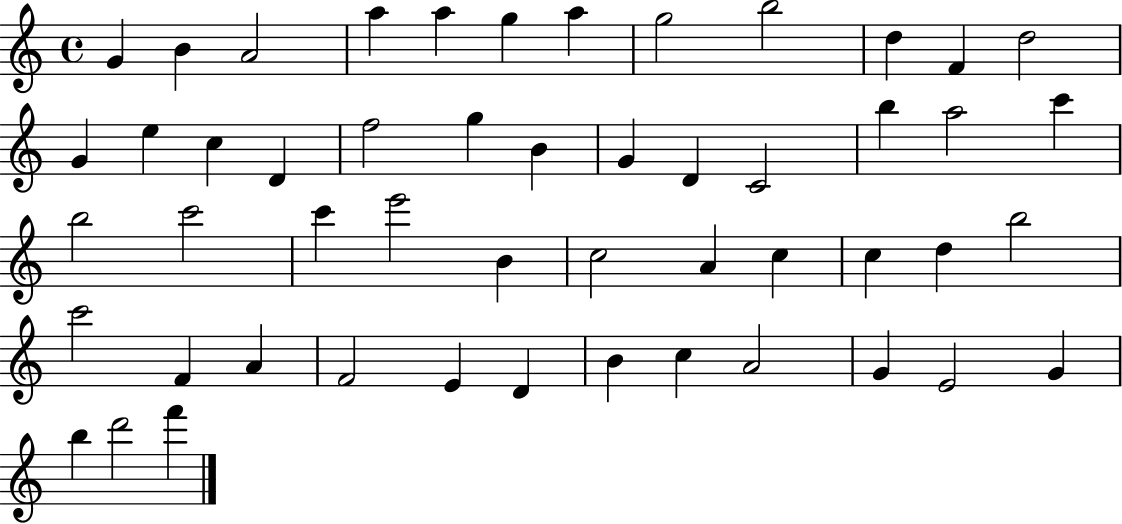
{
  \clef treble
  \time 4/4
  \defaultTimeSignature
  \key c \major
  g'4 b'4 a'2 | a''4 a''4 g''4 a''4 | g''2 b''2 | d''4 f'4 d''2 | \break g'4 e''4 c''4 d'4 | f''2 g''4 b'4 | g'4 d'4 c'2 | b''4 a''2 c'''4 | \break b''2 c'''2 | c'''4 e'''2 b'4 | c''2 a'4 c''4 | c''4 d''4 b''2 | \break c'''2 f'4 a'4 | f'2 e'4 d'4 | b'4 c''4 a'2 | g'4 e'2 g'4 | \break b''4 d'''2 f'''4 | \bar "|."
}